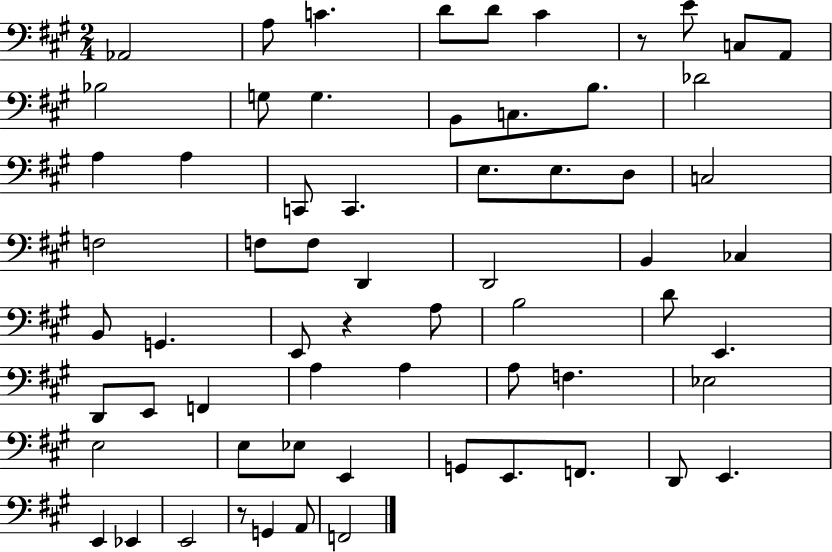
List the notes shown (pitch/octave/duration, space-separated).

Ab2/h A3/e C4/q. D4/e D4/e C#4/q R/e E4/e C3/e A2/e Bb3/h G3/e G3/q. B2/e C3/e. B3/e. Db4/h A3/q A3/q C2/e C2/q. E3/e. E3/e. D3/e C3/h F3/h F3/e F3/e D2/q D2/h B2/q Cb3/q B2/e G2/q. E2/e R/q A3/e B3/h D4/e E2/q. D2/e E2/e F2/q A3/q A3/q A3/e F3/q. Eb3/h E3/h E3/e Eb3/e E2/q G2/e E2/e. F2/e. D2/e E2/q. E2/q Eb2/q E2/h R/e G2/q A2/e F2/h